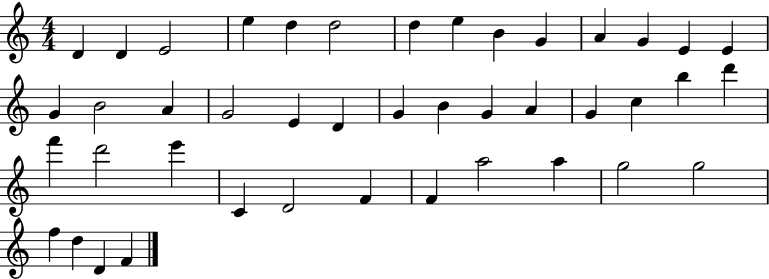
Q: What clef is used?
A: treble